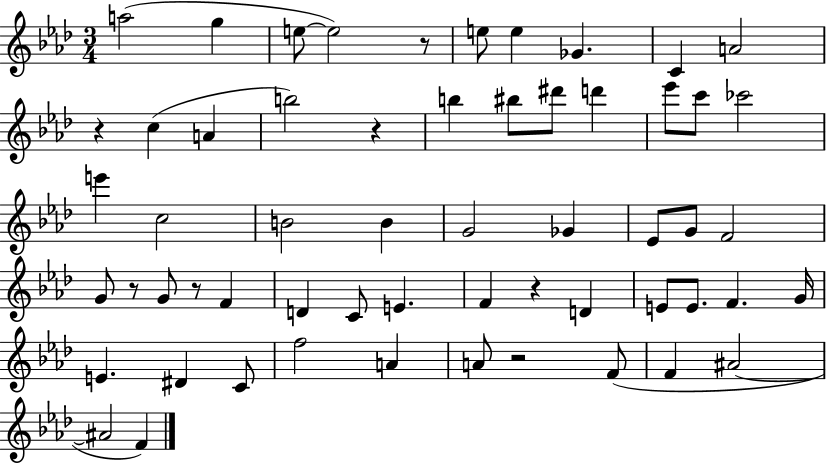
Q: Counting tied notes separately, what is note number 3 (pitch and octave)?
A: E5